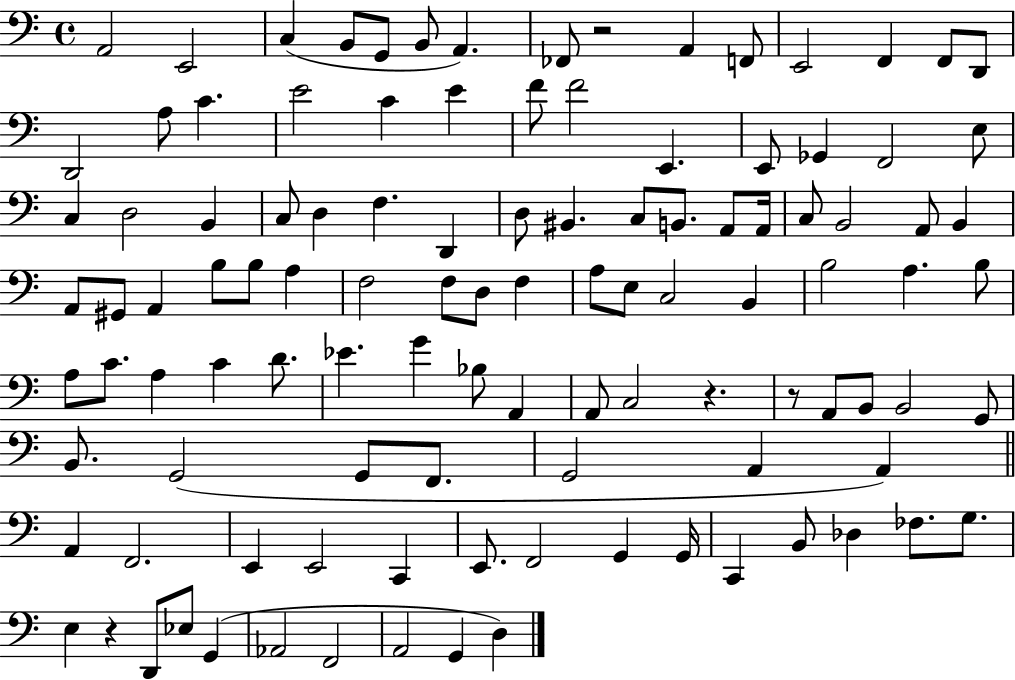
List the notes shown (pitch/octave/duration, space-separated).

A2/h E2/h C3/q B2/e G2/e B2/e A2/q. Fb2/e R/h A2/q F2/e E2/h F2/q F2/e D2/e D2/h A3/e C4/q. E4/h C4/q E4/q F4/e F4/h E2/q. E2/e Gb2/q F2/h E3/e C3/q D3/h B2/q C3/e D3/q F3/q. D2/q D3/e B#2/q. C3/e B2/e. A2/e A2/s C3/e B2/h A2/e B2/q A2/e G#2/e A2/q B3/e B3/e A3/q F3/h F3/e D3/e F3/q A3/e E3/e C3/h B2/q B3/h A3/q. B3/e A3/e C4/e. A3/q C4/q D4/e. Eb4/q. G4/q Bb3/e A2/q A2/e C3/h R/q. R/e A2/e B2/e B2/h G2/e B2/e. G2/h G2/e F2/e. G2/h A2/q A2/q A2/q F2/h. E2/q E2/h C2/q E2/e. F2/h G2/q G2/s C2/q B2/e Db3/q Fb3/e. G3/e. E3/q R/q D2/e Eb3/e G2/q Ab2/h F2/h A2/h G2/q D3/q